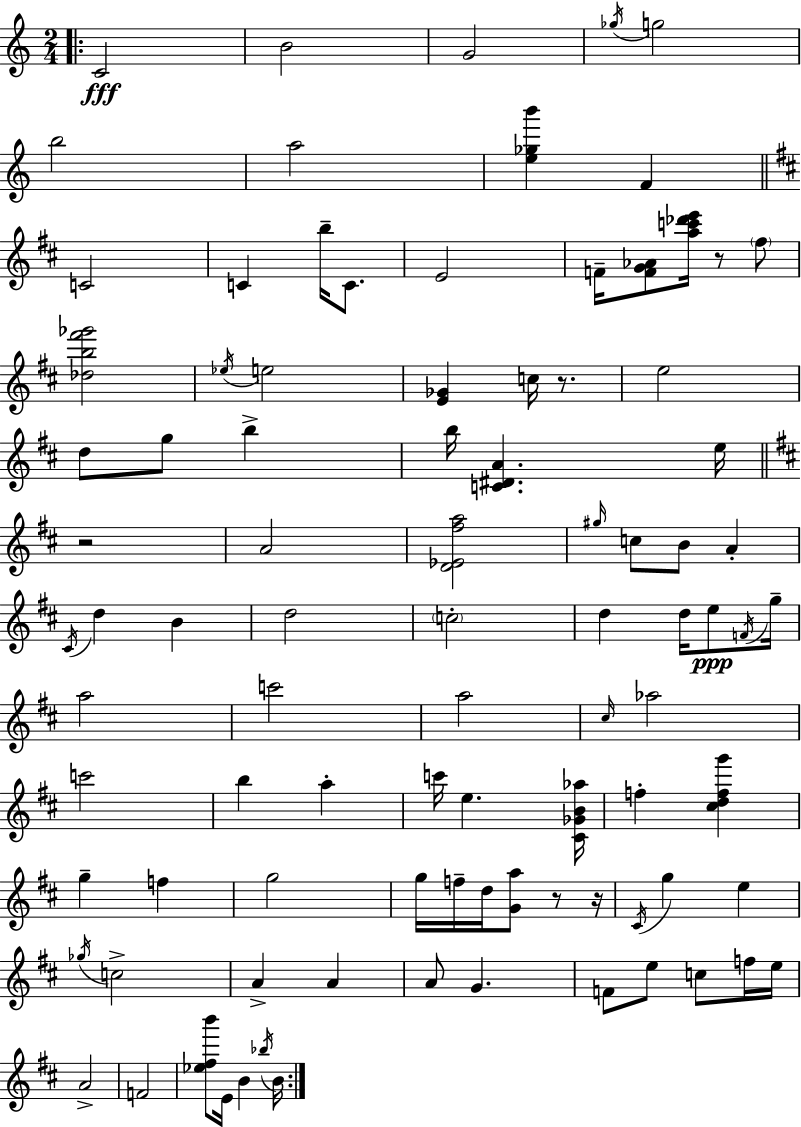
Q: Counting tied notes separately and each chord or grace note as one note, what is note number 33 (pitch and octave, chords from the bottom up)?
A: G#5